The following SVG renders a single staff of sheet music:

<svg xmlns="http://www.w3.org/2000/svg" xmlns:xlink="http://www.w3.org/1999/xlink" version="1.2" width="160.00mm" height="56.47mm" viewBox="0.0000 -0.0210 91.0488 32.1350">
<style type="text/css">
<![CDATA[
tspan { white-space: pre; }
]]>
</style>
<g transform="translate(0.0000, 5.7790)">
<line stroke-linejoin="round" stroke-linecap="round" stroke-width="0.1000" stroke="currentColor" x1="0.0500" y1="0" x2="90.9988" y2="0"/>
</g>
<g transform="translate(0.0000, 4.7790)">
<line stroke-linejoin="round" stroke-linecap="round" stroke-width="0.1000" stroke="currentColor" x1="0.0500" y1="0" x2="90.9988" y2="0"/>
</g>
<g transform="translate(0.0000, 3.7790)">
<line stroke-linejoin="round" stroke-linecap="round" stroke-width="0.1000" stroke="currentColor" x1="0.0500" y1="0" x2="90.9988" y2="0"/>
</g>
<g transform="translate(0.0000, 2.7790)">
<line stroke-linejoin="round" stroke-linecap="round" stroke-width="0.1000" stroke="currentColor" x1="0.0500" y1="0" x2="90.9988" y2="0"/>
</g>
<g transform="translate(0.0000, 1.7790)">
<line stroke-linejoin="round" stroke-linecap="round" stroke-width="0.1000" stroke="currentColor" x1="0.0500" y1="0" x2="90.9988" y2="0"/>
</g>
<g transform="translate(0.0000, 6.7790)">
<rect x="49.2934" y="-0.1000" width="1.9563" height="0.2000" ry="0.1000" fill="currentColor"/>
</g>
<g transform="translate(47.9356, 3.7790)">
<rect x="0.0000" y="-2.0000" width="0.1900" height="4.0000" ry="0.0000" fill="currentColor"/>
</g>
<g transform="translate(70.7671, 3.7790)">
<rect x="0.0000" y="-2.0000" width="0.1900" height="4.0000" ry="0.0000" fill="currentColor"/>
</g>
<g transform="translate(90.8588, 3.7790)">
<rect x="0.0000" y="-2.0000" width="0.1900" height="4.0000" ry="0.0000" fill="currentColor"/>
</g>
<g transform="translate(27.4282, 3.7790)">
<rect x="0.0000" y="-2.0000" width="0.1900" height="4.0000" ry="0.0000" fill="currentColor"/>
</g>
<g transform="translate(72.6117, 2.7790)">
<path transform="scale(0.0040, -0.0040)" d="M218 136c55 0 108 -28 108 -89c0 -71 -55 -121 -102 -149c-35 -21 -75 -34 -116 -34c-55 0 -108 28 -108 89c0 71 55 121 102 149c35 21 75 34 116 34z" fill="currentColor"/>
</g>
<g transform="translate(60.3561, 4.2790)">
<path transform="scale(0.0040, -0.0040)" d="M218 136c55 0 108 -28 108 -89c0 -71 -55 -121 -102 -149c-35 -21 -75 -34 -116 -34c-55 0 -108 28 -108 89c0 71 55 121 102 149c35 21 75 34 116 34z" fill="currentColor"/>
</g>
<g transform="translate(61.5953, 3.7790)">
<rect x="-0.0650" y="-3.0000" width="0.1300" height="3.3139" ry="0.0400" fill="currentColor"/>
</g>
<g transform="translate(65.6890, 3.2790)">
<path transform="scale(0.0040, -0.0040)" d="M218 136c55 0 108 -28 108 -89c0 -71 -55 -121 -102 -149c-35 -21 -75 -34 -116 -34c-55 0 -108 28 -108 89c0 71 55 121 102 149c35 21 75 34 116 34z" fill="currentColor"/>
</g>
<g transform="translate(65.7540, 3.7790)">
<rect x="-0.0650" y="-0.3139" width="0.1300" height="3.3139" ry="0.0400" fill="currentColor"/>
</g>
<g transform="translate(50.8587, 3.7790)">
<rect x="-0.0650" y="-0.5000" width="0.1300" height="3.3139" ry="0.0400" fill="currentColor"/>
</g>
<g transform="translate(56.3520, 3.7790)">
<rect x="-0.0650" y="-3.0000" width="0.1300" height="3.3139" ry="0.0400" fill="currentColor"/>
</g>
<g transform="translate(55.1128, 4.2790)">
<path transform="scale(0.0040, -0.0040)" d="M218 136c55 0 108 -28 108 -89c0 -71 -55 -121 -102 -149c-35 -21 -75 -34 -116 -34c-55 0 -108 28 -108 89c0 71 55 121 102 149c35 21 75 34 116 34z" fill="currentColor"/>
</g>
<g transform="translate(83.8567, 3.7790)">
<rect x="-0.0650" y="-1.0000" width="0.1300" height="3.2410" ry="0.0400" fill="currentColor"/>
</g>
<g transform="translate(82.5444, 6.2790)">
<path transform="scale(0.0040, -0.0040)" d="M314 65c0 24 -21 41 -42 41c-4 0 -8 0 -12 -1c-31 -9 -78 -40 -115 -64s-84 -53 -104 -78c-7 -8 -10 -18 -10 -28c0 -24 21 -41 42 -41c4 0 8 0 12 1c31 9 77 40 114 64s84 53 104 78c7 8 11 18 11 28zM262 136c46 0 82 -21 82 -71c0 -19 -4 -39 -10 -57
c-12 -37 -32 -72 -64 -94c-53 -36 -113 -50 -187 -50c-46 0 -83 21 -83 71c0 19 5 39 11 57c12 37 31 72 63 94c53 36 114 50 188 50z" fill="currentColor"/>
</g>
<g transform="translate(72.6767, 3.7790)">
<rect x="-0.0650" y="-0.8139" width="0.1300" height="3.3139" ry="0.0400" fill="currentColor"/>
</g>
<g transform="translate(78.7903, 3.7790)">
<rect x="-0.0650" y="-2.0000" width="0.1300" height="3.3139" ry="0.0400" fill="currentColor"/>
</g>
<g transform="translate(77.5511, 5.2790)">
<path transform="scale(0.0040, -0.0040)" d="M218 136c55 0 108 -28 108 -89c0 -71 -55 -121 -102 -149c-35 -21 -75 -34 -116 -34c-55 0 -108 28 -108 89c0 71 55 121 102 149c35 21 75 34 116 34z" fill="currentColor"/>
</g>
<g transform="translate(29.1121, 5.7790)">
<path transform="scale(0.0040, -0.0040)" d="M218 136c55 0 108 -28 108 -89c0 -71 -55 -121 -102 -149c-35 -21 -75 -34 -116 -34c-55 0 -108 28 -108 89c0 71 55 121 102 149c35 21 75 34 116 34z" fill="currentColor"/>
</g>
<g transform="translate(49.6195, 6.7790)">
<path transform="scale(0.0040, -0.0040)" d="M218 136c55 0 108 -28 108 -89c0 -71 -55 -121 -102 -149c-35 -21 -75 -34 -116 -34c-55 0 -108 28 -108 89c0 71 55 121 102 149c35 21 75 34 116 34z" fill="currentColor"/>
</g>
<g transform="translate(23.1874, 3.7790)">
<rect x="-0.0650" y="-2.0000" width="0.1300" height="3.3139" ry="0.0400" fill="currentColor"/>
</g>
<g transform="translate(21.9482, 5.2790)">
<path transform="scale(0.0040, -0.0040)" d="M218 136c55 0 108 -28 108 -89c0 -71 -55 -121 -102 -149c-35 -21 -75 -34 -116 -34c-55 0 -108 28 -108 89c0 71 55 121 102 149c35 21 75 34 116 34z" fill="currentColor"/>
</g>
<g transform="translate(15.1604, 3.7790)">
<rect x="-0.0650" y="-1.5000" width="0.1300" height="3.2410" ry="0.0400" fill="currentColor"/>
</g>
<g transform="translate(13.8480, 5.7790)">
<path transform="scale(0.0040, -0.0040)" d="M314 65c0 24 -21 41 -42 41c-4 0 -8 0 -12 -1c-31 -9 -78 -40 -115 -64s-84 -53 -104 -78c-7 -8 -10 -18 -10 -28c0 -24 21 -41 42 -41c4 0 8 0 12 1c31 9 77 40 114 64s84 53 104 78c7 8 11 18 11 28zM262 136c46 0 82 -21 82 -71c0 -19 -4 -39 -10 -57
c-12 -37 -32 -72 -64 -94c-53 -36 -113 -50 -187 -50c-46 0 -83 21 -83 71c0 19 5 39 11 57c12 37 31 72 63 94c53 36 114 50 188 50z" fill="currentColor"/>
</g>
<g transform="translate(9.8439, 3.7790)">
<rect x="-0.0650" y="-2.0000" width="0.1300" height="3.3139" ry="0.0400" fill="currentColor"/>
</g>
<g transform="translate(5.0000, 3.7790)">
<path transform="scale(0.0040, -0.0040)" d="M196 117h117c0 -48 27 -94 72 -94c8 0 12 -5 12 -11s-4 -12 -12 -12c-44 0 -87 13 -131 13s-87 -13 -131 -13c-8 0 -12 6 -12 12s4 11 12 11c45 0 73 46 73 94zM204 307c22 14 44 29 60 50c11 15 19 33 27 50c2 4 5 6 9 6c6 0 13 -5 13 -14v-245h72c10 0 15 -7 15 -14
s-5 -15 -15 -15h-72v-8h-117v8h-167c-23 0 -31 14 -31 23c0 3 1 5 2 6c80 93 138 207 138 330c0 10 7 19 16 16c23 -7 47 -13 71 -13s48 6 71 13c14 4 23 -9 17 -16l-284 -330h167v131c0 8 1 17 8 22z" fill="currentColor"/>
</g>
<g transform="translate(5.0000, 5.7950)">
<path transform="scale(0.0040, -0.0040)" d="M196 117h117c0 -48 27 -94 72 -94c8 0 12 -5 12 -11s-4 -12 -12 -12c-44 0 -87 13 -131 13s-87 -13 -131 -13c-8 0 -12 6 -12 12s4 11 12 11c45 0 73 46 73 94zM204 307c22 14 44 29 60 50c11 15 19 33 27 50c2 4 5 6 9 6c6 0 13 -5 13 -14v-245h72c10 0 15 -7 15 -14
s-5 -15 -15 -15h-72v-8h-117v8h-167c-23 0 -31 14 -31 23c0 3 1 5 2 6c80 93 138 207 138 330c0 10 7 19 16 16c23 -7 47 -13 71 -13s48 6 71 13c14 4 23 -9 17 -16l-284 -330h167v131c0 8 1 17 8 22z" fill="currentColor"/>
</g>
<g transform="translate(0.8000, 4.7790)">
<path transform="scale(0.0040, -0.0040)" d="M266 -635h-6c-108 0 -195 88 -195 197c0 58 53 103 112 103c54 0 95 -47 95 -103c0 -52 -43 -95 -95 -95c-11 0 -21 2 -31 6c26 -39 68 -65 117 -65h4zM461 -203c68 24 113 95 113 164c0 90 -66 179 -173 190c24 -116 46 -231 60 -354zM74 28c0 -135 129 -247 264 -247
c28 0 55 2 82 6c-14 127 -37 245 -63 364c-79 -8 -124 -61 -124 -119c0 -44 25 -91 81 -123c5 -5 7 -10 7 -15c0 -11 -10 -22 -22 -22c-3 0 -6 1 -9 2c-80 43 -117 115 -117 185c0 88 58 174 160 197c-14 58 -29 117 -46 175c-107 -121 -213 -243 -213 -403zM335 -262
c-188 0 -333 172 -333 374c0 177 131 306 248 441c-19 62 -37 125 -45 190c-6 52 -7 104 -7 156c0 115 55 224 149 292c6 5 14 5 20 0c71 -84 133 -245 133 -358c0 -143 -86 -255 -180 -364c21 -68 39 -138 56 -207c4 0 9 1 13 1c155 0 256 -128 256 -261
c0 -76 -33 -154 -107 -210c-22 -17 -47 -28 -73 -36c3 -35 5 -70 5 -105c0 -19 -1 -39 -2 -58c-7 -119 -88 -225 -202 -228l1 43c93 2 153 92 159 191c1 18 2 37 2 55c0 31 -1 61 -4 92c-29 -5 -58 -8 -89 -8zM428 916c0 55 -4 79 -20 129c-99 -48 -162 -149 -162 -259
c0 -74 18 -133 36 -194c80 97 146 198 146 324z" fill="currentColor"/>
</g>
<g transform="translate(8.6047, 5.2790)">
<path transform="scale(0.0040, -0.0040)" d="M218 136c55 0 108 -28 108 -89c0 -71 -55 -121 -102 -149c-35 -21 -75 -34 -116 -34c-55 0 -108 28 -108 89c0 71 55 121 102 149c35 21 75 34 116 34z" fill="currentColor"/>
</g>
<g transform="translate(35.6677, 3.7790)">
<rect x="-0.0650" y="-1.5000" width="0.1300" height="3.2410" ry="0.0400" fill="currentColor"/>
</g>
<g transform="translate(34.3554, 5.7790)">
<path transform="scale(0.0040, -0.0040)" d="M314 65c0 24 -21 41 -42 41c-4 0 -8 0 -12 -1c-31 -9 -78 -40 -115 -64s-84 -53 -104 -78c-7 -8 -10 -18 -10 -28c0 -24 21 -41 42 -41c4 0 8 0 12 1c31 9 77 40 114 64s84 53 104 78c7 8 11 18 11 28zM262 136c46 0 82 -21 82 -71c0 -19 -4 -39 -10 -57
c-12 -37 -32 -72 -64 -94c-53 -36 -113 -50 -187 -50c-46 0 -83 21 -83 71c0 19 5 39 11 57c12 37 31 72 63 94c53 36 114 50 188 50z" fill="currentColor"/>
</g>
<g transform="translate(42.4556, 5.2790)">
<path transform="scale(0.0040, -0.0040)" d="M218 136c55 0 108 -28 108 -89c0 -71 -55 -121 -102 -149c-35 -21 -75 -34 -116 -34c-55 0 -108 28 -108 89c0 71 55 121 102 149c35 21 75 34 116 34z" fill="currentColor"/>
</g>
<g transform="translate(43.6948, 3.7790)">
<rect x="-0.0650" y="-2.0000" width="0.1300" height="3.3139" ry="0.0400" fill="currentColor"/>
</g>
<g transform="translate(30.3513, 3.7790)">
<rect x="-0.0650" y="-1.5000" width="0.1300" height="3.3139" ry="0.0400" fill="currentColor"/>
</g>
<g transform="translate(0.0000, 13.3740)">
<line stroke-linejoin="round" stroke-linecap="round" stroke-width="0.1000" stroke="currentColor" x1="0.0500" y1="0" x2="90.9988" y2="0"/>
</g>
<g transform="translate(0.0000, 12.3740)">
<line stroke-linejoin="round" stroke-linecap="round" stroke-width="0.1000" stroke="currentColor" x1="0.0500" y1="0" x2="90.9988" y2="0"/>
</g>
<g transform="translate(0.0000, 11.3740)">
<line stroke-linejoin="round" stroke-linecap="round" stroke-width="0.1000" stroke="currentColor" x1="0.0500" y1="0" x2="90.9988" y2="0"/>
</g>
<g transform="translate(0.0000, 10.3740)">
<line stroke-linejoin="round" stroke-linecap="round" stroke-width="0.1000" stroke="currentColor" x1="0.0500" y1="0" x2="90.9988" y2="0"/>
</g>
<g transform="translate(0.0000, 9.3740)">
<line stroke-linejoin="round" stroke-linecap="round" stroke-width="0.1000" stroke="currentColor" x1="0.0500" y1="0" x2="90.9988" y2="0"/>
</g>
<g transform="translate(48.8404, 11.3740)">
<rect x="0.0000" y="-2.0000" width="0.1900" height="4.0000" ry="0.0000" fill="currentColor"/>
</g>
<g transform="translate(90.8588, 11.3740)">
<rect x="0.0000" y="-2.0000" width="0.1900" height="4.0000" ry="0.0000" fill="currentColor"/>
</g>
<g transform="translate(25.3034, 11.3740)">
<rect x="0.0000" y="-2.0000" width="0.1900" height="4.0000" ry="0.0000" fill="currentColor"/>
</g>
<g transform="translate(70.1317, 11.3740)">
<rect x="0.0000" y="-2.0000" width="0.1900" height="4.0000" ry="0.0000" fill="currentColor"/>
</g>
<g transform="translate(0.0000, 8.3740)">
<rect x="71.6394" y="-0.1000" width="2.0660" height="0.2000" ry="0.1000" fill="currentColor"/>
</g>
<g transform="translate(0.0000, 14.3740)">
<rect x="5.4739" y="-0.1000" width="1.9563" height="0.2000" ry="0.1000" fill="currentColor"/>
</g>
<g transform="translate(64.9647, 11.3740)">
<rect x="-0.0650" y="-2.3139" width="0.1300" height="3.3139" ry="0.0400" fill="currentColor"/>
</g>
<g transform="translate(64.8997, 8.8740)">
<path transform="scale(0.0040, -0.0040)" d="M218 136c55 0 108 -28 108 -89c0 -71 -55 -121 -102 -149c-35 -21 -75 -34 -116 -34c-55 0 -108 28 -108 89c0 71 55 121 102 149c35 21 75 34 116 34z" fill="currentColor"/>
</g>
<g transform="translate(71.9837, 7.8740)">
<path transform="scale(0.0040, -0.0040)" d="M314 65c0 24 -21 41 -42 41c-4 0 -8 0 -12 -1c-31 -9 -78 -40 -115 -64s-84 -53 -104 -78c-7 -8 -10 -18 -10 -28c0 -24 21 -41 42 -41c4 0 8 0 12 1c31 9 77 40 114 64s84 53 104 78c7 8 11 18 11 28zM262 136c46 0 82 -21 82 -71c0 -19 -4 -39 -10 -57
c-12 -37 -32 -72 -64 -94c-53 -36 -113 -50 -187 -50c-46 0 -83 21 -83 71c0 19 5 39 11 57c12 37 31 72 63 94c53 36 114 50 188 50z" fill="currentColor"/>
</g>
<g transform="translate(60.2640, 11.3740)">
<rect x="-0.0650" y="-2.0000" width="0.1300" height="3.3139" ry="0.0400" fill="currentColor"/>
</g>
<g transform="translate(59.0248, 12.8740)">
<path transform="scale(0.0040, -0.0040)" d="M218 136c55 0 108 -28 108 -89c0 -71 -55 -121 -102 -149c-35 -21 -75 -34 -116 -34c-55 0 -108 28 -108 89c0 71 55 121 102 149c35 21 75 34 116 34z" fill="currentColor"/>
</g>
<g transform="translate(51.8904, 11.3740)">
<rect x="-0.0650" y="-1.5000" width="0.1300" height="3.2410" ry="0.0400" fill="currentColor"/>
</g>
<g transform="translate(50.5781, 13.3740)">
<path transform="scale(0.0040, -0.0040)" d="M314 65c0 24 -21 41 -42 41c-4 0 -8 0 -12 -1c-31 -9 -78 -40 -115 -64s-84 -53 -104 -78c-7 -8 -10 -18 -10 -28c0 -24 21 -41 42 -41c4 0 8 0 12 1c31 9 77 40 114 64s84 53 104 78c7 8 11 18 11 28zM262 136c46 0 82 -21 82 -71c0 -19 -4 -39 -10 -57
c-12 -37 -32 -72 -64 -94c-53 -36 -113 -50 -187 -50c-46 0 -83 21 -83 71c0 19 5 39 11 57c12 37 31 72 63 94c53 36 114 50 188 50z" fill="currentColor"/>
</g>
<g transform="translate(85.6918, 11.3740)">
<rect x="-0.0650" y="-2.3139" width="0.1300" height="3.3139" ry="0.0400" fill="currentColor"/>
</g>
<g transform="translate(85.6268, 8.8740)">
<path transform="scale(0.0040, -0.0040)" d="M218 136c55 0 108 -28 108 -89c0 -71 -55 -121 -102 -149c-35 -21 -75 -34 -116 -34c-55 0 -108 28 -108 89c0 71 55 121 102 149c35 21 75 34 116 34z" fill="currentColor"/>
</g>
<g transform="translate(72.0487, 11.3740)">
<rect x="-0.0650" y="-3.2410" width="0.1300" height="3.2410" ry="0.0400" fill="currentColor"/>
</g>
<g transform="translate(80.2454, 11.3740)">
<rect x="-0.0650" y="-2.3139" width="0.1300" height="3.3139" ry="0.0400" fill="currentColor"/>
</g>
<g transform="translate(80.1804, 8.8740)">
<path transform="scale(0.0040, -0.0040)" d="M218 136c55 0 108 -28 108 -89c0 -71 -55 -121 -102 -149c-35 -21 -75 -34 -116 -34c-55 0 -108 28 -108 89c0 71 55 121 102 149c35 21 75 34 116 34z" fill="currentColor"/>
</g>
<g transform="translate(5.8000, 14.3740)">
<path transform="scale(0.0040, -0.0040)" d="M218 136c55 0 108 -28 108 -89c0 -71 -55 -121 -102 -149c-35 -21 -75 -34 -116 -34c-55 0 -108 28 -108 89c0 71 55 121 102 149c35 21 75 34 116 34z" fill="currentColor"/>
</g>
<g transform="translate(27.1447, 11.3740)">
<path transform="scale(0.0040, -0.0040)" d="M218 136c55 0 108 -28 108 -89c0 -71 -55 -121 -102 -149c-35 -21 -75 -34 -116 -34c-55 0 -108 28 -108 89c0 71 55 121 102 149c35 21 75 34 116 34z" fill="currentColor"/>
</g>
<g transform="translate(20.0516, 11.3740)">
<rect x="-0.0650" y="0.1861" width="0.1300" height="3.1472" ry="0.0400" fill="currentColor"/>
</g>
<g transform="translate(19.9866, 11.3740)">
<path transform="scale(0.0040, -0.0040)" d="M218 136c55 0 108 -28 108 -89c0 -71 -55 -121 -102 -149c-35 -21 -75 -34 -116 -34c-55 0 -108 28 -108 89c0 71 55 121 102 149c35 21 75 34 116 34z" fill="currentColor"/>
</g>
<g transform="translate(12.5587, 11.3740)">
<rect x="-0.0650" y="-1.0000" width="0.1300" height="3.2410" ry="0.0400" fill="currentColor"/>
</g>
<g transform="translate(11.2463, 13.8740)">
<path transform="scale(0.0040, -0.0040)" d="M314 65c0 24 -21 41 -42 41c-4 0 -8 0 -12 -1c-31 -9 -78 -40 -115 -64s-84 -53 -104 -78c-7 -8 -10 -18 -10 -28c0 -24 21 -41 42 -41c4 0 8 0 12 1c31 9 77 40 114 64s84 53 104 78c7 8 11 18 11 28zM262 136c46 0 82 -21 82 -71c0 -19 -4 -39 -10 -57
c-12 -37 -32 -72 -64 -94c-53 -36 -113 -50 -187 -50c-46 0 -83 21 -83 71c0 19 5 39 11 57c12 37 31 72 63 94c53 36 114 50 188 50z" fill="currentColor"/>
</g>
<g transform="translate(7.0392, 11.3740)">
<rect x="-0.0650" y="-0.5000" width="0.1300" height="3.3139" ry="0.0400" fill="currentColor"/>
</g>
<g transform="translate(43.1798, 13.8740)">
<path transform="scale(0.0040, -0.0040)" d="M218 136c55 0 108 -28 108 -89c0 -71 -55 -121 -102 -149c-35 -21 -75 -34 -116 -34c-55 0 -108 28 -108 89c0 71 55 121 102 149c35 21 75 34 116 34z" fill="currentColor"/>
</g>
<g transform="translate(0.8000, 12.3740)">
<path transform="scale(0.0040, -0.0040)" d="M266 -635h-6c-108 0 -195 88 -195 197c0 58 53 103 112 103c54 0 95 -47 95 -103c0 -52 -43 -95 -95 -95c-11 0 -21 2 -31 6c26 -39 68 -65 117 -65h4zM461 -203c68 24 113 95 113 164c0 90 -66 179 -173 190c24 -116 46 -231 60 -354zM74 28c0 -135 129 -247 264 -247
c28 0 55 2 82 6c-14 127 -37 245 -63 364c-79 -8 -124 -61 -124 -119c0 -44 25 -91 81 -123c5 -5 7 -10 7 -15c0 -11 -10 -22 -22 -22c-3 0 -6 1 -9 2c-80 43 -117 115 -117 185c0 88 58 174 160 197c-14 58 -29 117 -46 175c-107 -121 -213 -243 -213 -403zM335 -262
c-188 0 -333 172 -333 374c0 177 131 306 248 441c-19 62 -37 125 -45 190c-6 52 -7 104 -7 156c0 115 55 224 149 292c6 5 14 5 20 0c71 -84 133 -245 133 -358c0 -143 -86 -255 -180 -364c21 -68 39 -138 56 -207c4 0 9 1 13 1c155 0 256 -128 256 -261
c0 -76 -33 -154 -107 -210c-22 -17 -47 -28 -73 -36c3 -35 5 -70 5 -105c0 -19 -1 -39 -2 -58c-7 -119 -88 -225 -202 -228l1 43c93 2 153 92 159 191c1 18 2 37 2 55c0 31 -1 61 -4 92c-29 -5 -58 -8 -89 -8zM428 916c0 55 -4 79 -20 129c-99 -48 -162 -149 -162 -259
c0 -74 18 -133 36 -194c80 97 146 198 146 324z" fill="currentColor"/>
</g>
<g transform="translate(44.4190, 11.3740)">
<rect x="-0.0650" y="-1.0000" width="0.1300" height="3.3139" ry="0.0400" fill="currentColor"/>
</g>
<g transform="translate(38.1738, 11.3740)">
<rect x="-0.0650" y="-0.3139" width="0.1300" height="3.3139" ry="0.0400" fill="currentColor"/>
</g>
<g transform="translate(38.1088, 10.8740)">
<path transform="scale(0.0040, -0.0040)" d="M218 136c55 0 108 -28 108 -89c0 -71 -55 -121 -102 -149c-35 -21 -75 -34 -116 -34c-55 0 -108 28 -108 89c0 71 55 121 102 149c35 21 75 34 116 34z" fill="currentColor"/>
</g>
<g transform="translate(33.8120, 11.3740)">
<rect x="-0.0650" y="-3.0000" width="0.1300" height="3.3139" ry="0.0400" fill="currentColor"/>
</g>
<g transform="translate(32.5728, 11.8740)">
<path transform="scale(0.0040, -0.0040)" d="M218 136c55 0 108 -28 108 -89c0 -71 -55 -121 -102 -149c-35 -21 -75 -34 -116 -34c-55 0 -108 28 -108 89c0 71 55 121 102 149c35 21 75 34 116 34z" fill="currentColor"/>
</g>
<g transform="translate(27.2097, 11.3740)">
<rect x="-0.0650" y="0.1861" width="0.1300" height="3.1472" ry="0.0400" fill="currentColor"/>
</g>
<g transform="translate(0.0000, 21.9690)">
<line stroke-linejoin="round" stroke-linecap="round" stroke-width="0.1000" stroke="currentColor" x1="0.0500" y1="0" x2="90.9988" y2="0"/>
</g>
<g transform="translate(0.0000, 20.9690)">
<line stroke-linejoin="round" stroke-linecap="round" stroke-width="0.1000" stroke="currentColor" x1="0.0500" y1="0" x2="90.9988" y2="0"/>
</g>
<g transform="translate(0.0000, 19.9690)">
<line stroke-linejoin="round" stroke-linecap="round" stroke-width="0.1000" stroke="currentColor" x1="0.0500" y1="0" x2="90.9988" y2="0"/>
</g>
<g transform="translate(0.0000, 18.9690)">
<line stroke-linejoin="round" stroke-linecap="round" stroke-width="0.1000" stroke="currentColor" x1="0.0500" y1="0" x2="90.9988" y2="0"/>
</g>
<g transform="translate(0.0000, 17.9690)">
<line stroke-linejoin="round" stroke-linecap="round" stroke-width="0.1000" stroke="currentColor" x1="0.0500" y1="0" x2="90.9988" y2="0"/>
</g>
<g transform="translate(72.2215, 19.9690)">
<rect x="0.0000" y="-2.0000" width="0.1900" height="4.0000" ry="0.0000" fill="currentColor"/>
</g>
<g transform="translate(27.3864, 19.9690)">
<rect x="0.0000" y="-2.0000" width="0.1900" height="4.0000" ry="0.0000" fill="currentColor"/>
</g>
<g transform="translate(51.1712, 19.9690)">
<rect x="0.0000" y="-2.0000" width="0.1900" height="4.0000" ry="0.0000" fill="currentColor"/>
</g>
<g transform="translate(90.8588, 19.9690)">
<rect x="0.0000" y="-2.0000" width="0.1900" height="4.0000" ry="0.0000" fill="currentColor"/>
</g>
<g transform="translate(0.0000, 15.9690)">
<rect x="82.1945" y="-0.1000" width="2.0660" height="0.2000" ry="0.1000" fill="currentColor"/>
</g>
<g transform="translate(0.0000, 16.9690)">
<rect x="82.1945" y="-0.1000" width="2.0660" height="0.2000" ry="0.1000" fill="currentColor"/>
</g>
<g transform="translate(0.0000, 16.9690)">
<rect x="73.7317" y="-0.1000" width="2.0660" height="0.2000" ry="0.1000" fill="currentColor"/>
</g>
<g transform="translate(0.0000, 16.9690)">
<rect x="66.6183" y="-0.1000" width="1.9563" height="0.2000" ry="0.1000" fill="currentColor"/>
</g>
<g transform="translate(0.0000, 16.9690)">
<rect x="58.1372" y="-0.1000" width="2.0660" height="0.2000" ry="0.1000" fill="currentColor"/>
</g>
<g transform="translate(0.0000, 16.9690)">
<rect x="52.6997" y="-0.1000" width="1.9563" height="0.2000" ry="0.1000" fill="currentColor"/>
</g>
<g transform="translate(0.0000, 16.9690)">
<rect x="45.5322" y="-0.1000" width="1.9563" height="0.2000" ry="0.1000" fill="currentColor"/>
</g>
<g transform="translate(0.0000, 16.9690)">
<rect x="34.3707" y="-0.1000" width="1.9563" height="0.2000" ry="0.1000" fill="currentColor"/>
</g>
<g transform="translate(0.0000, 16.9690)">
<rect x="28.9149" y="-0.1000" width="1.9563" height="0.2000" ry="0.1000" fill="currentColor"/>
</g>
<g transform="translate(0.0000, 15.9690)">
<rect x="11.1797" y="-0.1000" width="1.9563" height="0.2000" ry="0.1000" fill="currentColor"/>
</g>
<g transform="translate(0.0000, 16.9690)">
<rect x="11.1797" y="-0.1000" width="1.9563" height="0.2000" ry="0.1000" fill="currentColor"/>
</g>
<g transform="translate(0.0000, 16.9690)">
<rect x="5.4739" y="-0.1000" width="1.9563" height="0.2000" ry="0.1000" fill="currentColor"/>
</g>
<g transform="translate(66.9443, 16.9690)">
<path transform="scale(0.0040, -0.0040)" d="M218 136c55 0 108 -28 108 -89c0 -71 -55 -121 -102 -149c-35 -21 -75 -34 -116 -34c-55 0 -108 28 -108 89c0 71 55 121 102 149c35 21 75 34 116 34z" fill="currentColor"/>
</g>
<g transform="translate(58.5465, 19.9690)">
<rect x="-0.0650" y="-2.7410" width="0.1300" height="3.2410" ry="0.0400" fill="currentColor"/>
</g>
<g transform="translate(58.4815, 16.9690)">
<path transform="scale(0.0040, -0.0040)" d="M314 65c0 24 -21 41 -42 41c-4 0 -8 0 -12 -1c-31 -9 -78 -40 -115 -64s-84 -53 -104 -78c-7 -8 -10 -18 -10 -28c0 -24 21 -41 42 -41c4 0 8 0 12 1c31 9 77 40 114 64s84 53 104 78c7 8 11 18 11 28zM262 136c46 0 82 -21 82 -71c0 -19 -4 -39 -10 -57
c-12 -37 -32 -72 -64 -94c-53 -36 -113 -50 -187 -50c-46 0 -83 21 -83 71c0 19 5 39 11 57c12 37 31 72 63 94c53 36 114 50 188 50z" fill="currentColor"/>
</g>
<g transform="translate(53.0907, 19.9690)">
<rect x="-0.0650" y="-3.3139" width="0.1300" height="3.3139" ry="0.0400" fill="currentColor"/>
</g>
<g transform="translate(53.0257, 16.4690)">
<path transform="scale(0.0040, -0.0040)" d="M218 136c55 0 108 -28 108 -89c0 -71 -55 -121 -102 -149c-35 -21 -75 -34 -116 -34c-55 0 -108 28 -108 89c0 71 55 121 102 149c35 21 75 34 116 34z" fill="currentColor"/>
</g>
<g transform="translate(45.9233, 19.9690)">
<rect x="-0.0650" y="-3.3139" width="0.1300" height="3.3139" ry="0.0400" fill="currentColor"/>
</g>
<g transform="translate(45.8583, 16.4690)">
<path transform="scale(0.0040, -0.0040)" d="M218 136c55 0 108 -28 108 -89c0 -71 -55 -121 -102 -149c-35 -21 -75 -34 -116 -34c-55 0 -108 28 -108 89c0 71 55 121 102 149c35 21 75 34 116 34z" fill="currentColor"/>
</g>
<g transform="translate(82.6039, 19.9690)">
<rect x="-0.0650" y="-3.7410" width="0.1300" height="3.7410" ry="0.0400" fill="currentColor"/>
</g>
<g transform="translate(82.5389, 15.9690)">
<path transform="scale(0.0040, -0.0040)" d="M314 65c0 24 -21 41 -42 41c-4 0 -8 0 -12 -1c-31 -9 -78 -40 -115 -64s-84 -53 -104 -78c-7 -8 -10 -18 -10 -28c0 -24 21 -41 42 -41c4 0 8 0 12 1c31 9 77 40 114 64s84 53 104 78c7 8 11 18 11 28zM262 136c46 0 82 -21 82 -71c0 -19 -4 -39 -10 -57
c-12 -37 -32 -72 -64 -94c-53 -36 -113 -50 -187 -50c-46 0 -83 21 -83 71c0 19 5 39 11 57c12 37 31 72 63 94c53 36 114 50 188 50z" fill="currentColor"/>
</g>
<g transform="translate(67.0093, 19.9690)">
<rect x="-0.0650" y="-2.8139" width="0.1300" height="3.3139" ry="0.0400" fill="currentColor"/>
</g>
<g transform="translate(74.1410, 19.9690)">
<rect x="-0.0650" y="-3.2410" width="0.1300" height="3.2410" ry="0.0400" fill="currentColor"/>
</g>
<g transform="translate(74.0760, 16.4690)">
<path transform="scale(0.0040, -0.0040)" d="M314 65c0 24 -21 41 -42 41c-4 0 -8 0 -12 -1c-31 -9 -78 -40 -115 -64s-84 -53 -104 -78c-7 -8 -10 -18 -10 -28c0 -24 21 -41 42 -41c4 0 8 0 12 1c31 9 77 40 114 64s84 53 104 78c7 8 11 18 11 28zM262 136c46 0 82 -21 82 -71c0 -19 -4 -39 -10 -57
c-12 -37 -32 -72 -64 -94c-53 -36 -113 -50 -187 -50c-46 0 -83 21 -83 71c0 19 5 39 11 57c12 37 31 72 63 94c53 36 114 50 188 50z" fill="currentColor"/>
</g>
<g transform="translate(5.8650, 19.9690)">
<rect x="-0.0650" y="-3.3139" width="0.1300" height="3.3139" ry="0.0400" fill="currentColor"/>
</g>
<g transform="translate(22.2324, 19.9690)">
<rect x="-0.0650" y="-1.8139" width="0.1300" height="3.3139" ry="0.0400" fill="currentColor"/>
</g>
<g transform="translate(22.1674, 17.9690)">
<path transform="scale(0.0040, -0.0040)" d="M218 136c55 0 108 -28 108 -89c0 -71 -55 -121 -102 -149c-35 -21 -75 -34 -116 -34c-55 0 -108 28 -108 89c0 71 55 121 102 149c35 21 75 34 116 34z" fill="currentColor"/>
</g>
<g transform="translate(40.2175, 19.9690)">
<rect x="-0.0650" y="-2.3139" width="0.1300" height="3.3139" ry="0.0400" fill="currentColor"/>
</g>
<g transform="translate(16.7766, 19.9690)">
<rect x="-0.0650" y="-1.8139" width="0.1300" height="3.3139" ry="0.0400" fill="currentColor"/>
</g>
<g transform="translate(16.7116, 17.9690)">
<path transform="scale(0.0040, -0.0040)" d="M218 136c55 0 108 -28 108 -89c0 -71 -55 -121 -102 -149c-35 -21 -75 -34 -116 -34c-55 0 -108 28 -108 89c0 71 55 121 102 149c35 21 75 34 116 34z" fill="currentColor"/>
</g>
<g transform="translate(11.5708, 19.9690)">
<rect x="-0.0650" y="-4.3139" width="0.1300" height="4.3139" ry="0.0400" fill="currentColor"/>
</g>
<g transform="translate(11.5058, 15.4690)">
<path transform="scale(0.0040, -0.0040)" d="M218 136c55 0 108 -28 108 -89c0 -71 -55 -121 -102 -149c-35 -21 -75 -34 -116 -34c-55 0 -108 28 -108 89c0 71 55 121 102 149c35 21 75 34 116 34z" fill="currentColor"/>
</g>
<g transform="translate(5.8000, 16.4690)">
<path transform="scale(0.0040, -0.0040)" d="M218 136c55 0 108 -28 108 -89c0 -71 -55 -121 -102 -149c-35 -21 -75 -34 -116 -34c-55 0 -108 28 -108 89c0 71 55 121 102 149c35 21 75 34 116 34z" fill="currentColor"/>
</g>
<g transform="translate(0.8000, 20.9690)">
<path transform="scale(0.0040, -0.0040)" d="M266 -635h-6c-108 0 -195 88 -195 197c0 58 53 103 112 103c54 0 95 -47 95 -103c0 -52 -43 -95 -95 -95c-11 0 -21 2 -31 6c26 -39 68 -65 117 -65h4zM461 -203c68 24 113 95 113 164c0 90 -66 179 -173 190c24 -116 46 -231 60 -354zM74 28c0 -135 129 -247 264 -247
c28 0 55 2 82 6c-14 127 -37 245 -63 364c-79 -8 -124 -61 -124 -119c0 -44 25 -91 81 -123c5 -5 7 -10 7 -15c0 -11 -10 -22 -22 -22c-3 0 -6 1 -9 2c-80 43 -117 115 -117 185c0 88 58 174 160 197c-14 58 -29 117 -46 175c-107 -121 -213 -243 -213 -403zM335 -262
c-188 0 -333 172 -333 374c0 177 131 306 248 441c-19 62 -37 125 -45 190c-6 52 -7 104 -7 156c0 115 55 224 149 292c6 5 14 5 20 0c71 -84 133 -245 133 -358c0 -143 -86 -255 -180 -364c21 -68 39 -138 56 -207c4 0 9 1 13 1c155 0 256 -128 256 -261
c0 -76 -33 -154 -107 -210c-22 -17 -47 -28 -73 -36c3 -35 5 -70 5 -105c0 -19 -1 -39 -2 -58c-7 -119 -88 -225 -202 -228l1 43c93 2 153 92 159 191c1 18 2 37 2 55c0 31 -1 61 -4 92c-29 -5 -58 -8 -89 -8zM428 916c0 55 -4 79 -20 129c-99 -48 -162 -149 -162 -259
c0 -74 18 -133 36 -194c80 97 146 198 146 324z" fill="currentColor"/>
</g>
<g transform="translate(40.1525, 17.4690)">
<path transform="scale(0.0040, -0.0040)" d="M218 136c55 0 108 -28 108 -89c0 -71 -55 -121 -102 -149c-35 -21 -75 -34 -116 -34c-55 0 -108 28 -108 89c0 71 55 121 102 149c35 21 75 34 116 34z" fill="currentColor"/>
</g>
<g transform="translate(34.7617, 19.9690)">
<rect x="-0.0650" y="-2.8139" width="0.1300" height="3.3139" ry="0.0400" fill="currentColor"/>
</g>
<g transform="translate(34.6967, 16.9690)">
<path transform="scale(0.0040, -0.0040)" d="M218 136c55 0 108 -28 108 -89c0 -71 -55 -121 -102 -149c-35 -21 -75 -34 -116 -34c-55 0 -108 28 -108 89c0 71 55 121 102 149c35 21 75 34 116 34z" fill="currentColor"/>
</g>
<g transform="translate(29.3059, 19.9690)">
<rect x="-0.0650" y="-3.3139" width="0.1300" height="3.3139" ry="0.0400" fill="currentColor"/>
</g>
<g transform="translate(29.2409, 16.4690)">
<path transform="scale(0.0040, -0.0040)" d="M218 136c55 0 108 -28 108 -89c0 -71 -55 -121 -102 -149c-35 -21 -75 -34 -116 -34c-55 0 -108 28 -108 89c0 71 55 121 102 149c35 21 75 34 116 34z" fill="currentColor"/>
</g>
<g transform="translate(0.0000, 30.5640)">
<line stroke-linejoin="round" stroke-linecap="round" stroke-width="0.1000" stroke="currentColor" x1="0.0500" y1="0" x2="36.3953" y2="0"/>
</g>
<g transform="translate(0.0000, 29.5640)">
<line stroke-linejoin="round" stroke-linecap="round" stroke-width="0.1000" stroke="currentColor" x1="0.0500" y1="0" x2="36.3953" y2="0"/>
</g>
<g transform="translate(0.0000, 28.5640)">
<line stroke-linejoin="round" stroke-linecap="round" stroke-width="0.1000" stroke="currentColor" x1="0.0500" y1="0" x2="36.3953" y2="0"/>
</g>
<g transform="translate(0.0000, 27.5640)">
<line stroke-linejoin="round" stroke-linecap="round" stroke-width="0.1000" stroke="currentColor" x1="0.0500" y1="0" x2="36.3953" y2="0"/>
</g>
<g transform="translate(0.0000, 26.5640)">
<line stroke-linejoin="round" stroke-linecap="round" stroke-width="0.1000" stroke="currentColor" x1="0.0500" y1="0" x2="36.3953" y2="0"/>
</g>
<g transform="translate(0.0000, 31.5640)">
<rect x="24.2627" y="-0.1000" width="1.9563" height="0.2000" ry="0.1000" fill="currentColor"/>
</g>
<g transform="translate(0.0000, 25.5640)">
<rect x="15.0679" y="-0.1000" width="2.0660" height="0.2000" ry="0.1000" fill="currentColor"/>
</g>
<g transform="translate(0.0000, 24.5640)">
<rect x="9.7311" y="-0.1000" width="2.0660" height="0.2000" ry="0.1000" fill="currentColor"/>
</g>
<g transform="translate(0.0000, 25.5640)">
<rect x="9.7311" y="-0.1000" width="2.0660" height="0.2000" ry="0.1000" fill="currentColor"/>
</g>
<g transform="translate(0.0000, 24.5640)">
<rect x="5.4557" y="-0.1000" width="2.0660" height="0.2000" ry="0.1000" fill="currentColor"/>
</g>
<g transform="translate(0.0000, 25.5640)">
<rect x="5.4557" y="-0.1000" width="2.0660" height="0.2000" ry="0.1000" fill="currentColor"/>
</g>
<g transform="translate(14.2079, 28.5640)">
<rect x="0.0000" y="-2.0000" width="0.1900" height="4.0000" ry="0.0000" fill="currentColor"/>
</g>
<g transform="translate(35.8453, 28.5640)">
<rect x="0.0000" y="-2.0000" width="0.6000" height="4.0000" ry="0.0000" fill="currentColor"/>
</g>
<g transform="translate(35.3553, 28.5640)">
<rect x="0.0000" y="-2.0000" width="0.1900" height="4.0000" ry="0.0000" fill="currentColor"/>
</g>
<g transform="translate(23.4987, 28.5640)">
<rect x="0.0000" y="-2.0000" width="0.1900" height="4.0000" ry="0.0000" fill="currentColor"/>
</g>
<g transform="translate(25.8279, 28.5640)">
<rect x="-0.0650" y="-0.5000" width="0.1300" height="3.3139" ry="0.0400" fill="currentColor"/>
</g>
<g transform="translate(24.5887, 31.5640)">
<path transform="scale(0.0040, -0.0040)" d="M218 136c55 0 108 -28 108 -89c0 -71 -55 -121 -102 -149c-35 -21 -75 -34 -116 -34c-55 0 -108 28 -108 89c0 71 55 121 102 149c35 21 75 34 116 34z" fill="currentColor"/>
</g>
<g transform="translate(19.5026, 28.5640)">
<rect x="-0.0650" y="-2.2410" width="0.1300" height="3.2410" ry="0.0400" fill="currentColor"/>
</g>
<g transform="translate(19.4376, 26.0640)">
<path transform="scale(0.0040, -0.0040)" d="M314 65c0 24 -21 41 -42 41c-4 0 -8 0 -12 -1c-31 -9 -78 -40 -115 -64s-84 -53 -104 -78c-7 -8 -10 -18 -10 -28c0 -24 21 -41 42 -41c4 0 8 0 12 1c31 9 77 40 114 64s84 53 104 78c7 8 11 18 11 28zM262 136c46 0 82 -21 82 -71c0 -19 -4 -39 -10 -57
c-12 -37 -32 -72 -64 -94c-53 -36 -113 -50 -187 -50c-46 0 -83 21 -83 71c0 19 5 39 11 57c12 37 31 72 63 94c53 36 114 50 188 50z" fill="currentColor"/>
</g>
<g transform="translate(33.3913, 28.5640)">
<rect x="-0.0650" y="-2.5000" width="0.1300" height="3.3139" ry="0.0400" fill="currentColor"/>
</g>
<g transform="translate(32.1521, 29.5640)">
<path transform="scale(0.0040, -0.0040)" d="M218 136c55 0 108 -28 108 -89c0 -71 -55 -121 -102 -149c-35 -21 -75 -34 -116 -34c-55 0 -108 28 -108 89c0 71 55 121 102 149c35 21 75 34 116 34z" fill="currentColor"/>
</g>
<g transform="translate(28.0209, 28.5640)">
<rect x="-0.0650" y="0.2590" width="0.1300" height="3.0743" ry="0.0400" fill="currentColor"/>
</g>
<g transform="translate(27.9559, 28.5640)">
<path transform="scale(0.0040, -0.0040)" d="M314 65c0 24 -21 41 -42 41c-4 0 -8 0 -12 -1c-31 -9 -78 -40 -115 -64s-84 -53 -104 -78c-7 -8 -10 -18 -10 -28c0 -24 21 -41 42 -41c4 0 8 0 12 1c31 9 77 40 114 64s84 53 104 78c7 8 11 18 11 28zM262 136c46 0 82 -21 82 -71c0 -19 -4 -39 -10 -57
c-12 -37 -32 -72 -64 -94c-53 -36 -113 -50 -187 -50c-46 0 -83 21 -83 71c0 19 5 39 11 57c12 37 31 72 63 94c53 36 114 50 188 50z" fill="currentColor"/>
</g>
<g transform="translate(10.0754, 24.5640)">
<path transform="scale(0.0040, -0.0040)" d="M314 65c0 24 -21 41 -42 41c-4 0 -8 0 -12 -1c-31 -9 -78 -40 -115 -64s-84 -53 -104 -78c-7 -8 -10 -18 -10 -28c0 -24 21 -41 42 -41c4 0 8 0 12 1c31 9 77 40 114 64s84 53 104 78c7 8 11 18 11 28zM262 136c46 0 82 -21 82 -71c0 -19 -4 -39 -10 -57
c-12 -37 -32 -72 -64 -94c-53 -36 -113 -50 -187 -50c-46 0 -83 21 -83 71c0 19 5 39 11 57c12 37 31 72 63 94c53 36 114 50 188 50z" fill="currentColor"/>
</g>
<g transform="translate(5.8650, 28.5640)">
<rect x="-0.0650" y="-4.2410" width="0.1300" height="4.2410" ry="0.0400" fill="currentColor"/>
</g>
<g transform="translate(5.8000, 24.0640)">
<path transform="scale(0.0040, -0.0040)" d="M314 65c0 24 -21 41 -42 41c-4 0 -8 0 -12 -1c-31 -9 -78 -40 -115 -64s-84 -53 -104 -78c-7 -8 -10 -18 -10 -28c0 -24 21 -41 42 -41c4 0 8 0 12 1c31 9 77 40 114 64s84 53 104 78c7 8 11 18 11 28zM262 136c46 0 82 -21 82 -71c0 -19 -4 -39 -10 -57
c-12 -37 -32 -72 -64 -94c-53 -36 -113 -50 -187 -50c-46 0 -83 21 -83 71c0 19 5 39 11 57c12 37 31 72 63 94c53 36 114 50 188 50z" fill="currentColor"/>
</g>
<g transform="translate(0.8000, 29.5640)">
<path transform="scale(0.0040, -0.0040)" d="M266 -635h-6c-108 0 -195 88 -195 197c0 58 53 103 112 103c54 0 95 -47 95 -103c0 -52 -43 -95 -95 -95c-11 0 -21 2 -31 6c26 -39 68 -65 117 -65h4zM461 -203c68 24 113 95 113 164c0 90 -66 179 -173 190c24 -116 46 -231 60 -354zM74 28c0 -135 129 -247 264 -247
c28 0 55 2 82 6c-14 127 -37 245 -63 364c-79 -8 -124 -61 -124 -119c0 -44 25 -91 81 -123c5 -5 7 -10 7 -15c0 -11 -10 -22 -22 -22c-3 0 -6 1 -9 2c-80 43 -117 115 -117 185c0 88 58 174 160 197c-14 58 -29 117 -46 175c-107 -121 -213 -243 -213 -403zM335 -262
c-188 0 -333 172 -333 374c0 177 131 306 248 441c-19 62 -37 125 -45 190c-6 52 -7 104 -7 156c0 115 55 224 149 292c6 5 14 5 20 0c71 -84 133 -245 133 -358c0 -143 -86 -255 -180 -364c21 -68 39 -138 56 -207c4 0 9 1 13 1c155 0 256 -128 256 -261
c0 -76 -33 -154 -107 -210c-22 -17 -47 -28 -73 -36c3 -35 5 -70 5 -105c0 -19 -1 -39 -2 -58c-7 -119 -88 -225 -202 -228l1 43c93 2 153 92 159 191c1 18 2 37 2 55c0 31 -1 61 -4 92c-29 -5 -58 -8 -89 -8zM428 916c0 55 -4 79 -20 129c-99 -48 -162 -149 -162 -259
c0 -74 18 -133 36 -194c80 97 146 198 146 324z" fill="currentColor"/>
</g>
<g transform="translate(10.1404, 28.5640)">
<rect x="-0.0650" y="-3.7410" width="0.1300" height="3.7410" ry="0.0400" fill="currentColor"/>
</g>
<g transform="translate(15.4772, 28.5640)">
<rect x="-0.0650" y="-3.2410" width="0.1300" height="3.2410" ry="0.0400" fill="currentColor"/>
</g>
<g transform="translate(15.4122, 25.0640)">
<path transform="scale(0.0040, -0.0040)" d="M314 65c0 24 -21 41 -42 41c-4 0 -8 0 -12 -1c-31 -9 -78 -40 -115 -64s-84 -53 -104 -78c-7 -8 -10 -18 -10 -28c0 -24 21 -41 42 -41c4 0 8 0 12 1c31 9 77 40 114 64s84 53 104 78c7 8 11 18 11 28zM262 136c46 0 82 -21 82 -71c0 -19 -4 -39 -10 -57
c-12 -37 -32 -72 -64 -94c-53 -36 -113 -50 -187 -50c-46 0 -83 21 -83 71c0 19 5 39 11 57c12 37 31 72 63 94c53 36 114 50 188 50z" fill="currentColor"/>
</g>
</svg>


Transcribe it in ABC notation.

X:1
T:
M:4/4
L:1/8
K:C
F2 E4 F2 | E2 E4 F2 | C2 A2 A2 c2 | d2 F2 D4 |
C2 D4 B2 | B2 A2 c2 D2 | E4 F2 g2 | b4 g2 g2 |
b2 d'2 f2 f2 | b2 a2 g2 b2 | b2 a4 a2 | b4 c'4 |
d'4 c'4 | b4 g4 | C2 B4 G2 |]